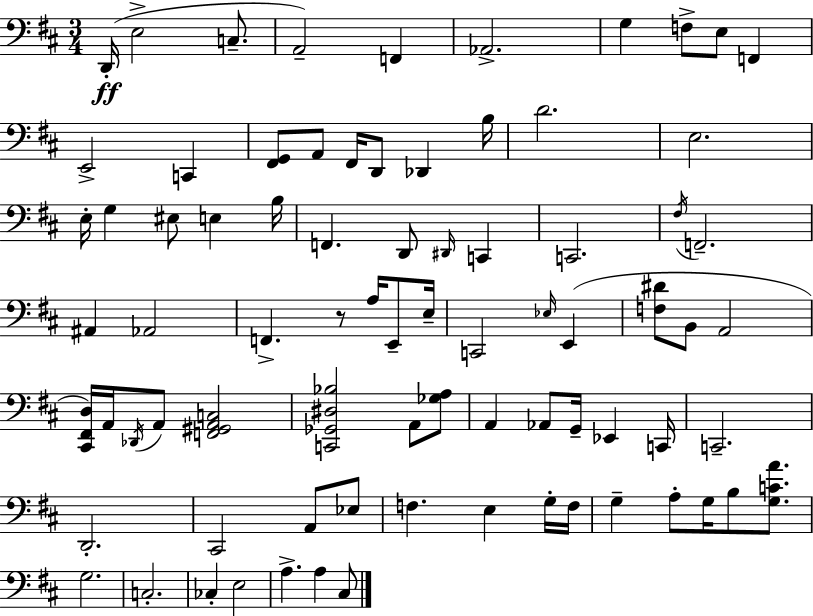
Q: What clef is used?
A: bass